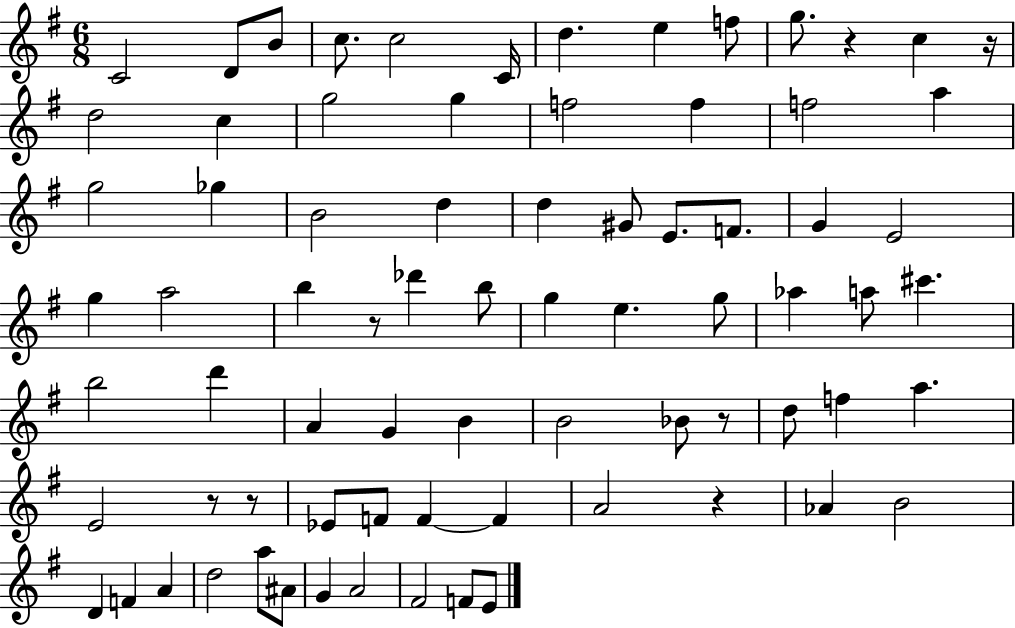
{
  \clef treble
  \numericTimeSignature
  \time 6/8
  \key g \major
  c'2 d'8 b'8 | c''8. c''2 c'16 | d''4. e''4 f''8 | g''8. r4 c''4 r16 | \break d''2 c''4 | g''2 g''4 | f''2 f''4 | f''2 a''4 | \break g''2 ges''4 | b'2 d''4 | d''4 gis'8 e'8. f'8. | g'4 e'2 | \break g''4 a''2 | b''4 r8 des'''4 b''8 | g''4 e''4. g''8 | aes''4 a''8 cis'''4. | \break b''2 d'''4 | a'4 g'4 b'4 | b'2 bes'8 r8 | d''8 f''4 a''4. | \break e'2 r8 r8 | ees'8 f'8 f'4~ f'4 | a'2 r4 | aes'4 b'2 | \break d'4 f'4 a'4 | d''2 a''8 ais'8 | g'4 a'2 | fis'2 f'8 e'8 | \break \bar "|."
}